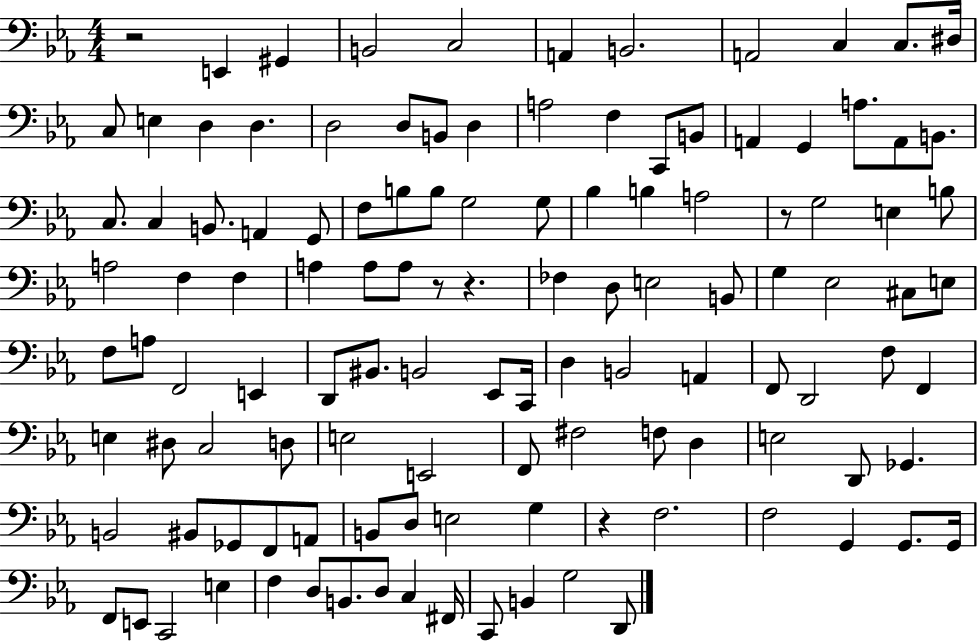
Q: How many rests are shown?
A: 5